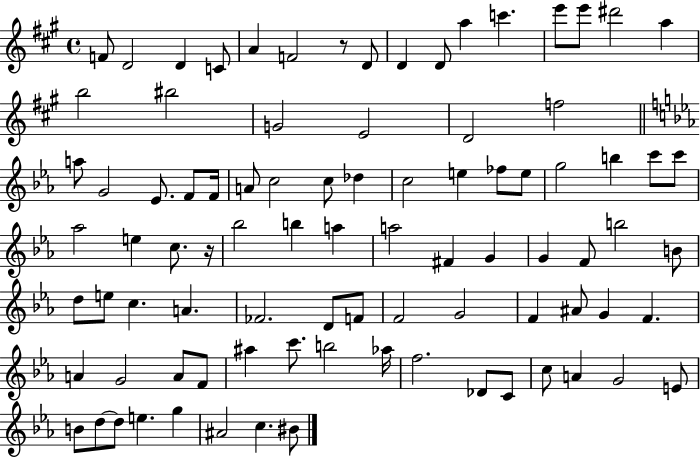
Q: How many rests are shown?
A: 2